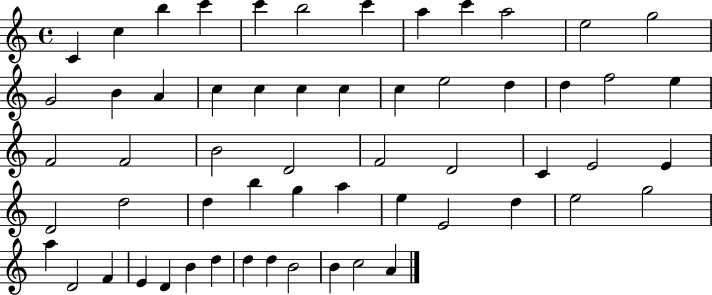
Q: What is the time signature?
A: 4/4